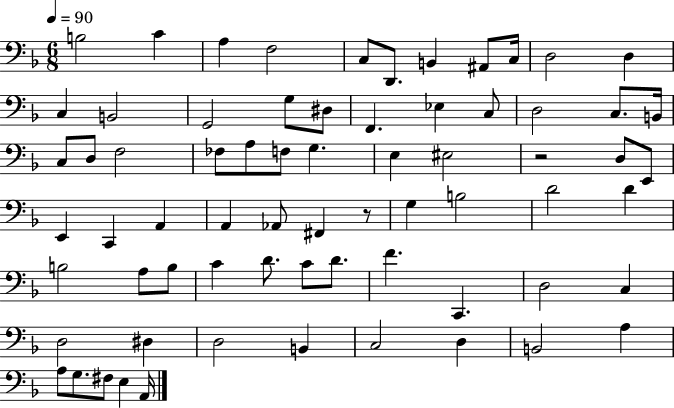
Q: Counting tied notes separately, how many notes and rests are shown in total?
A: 69